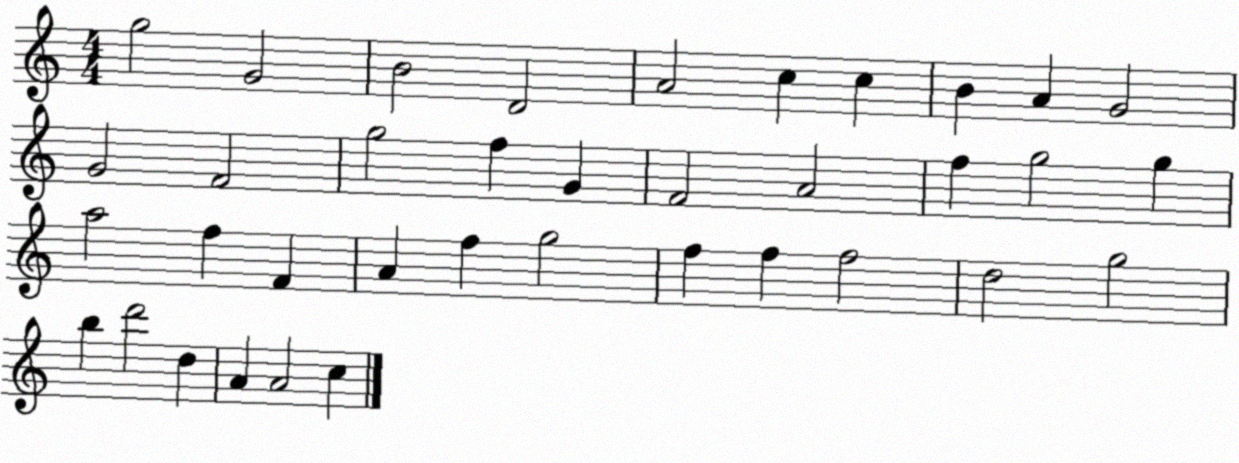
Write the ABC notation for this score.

X:1
T:
M:4/4
L:1/8
K:C
g4 G4 | B4 D4 | A4 c2 c2 | B2 A2 G4 |
G4 F4 | g4 f2 G2 | F4 A4 | f2 g4 g2 |
a4 f2 F2 | A2 f2 g4 | f2 f2 f4 | d4 g4 |
b2 d'4 d2 | A2 A4 c2 |]